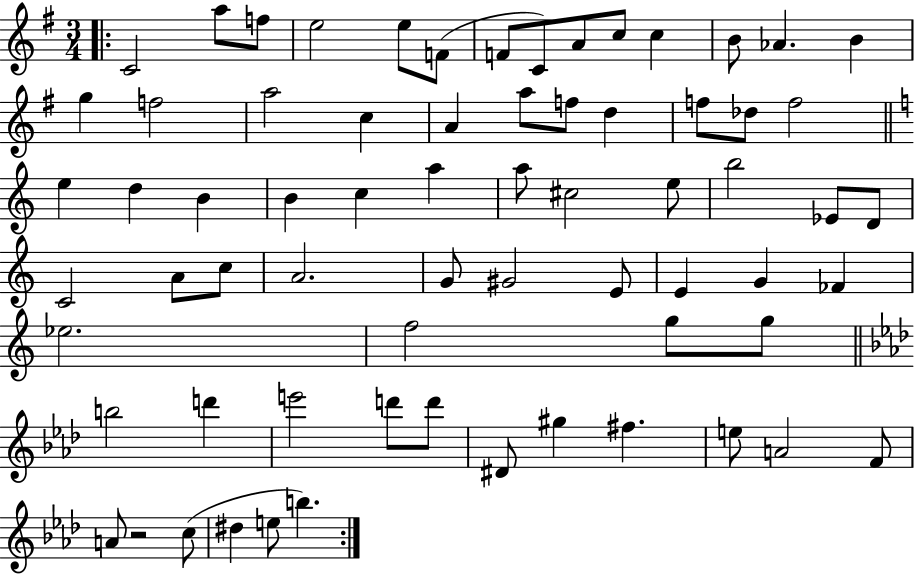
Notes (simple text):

C4/h A5/e F5/e E5/h E5/e F4/e F4/e C4/e A4/e C5/e C5/q B4/e Ab4/q. B4/q G5/q F5/h A5/h C5/q A4/q A5/e F5/e D5/q F5/e Db5/e F5/h E5/q D5/q B4/q B4/q C5/q A5/q A5/e C#5/h E5/e B5/h Eb4/e D4/e C4/h A4/e C5/e A4/h. G4/e G#4/h E4/e E4/q G4/q Fb4/q Eb5/h. F5/h G5/e G5/e B5/h D6/q E6/h D6/e D6/e D#4/e G#5/q F#5/q. E5/e A4/h F4/e A4/e R/h C5/e D#5/q E5/e B5/q.